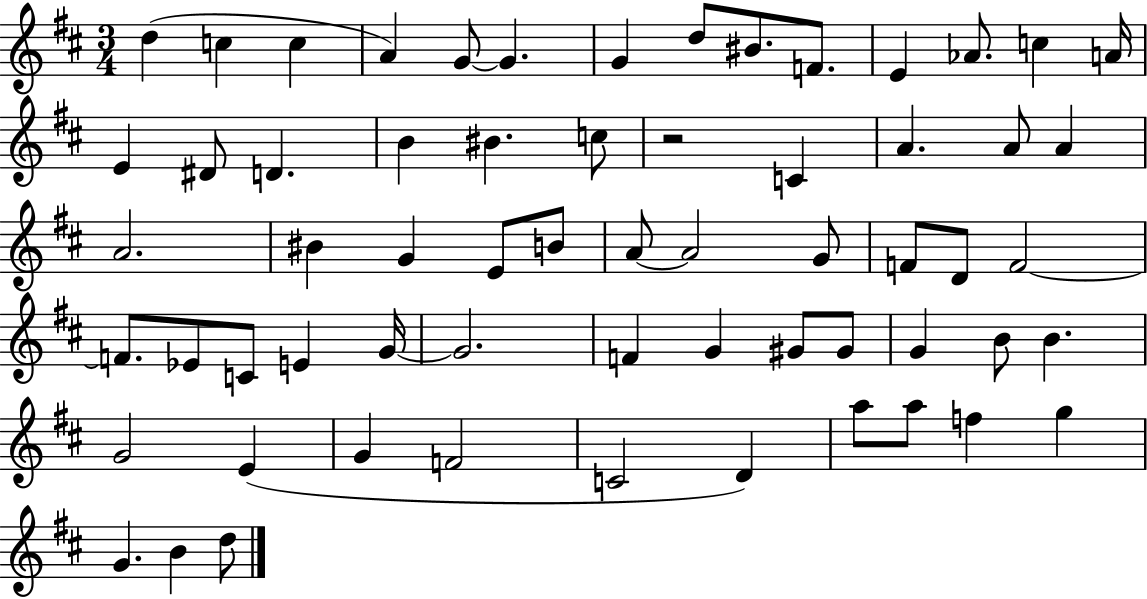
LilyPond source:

{
  \clef treble
  \numericTimeSignature
  \time 3/4
  \key d \major
  d''4( c''4 c''4 | a'4) g'8~ g'4. | g'4 d''8 bis'8. f'8. | e'4 aes'8. c''4 a'16 | \break e'4 dis'8 d'4. | b'4 bis'4. c''8 | r2 c'4 | a'4. a'8 a'4 | \break a'2. | bis'4 g'4 e'8 b'8 | a'8~ a'2 g'8 | f'8 d'8 f'2~ | \break f'8. ees'8 c'8 e'4 g'16~ | g'2. | f'4 g'4 gis'8 gis'8 | g'4 b'8 b'4. | \break g'2 e'4( | g'4 f'2 | c'2 d'4) | a''8 a''8 f''4 g''4 | \break g'4. b'4 d''8 | \bar "|."
}